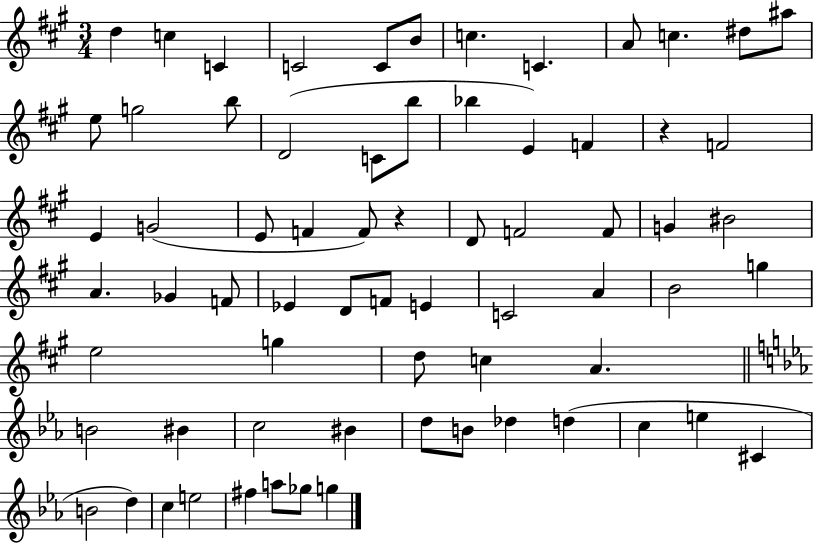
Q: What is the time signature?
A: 3/4